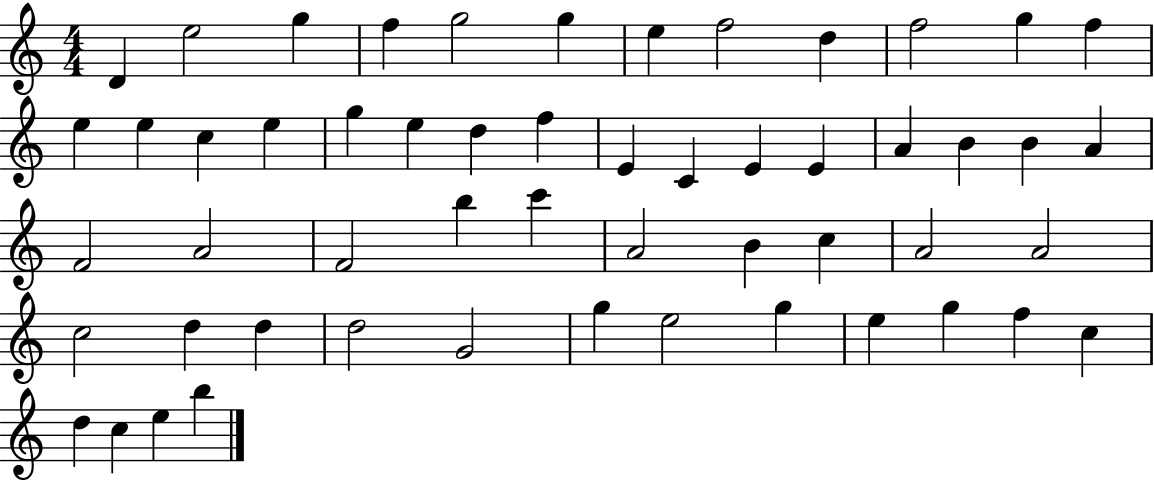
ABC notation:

X:1
T:
M:4/4
L:1/8
K:C
D2 e4 g2 | f2 g4 g2 | e2 f4 d2 | f4 g2 f2 |
e2 e2 c2 e2 | g2 e2 d2 f2 | E2 C2 E2 E2 | A2 B2 B2 A2 |
F4 A4 | F4 b2 c'2 | A4 B2 c2 | A4 A4 |
c4 d2 d2 | d4 G4 | g2 e4 g2 | e2 g2 f2 c2 |
d2 c2 e2 b2 |]